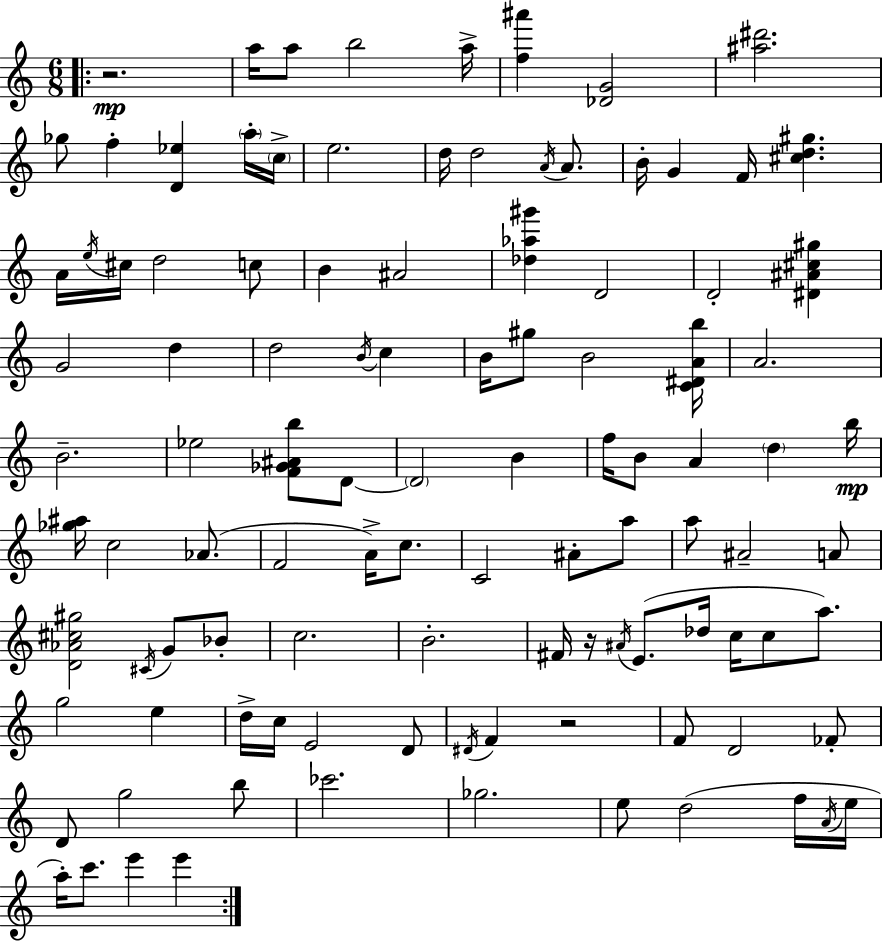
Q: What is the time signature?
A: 6/8